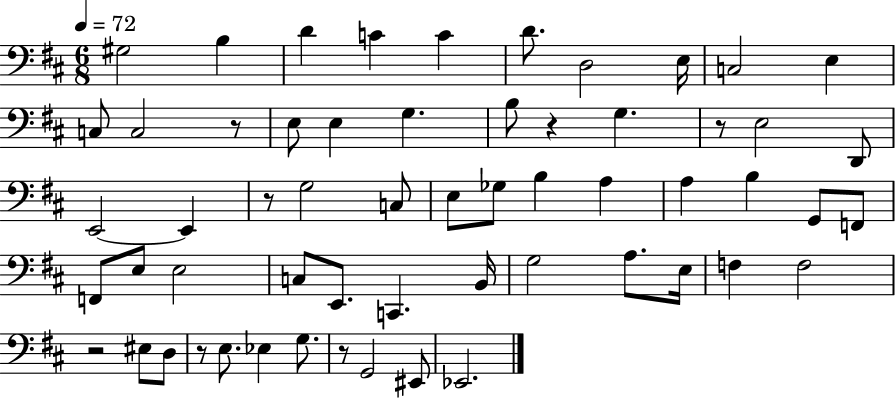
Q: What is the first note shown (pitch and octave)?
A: G#3